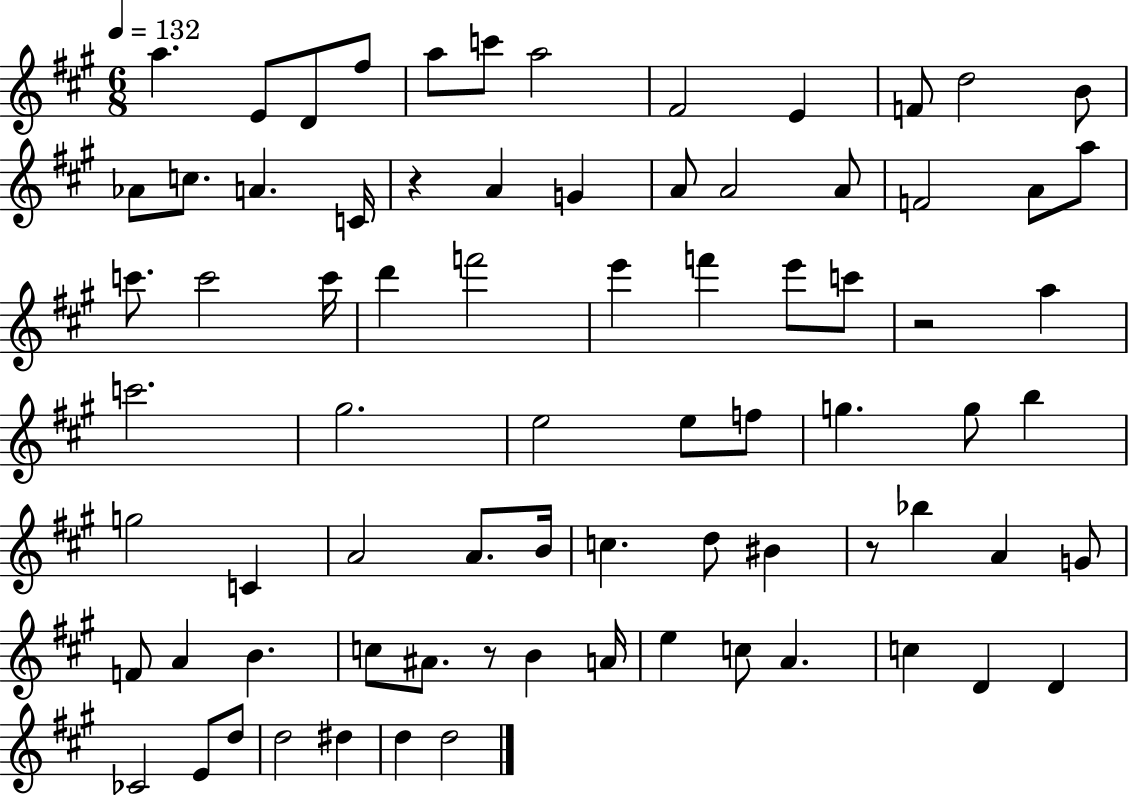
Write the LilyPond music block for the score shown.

{
  \clef treble
  \numericTimeSignature
  \time 6/8
  \key a \major
  \tempo 4 = 132
  a''4. e'8 d'8 fis''8 | a''8 c'''8 a''2 | fis'2 e'4 | f'8 d''2 b'8 | \break aes'8 c''8. a'4. c'16 | r4 a'4 g'4 | a'8 a'2 a'8 | f'2 a'8 a''8 | \break c'''8. c'''2 c'''16 | d'''4 f'''2 | e'''4 f'''4 e'''8 c'''8 | r2 a''4 | \break c'''2. | gis''2. | e''2 e''8 f''8 | g''4. g''8 b''4 | \break g''2 c'4 | a'2 a'8. b'16 | c''4. d''8 bis'4 | r8 bes''4 a'4 g'8 | \break f'8 a'4 b'4. | c''8 ais'8. r8 b'4 a'16 | e''4 c''8 a'4. | c''4 d'4 d'4 | \break ces'2 e'8 d''8 | d''2 dis''4 | d''4 d''2 | \bar "|."
}